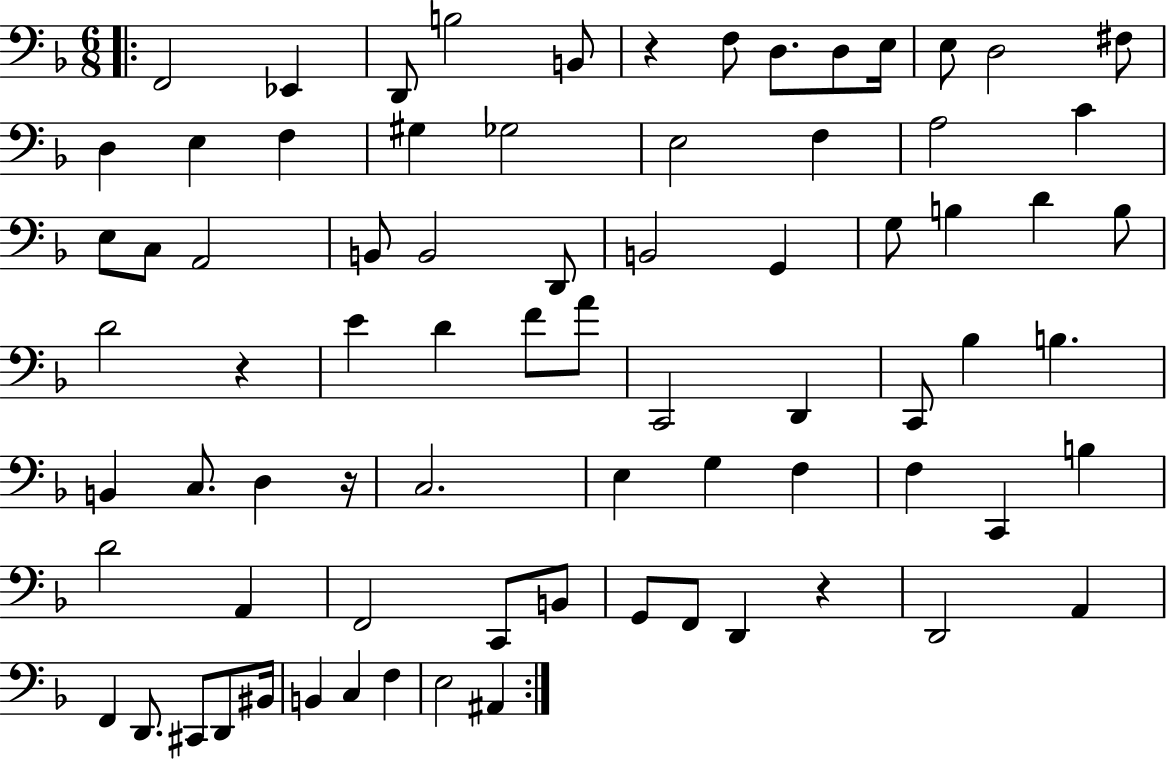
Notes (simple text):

F2/h Eb2/q D2/e B3/h B2/e R/q F3/e D3/e. D3/e E3/s E3/e D3/h F#3/e D3/q E3/q F3/q G#3/q Gb3/h E3/h F3/q A3/h C4/q E3/e C3/e A2/h B2/e B2/h D2/e B2/h G2/q G3/e B3/q D4/q B3/e D4/h R/q E4/q D4/q F4/e A4/e C2/h D2/q C2/e Bb3/q B3/q. B2/q C3/e. D3/q R/s C3/h. E3/q G3/q F3/q F3/q C2/q B3/q D4/h A2/q F2/h C2/e B2/e G2/e F2/e D2/q R/q D2/h A2/q F2/q D2/e. C#2/e D2/e B#2/s B2/q C3/q F3/q E3/h A#2/q